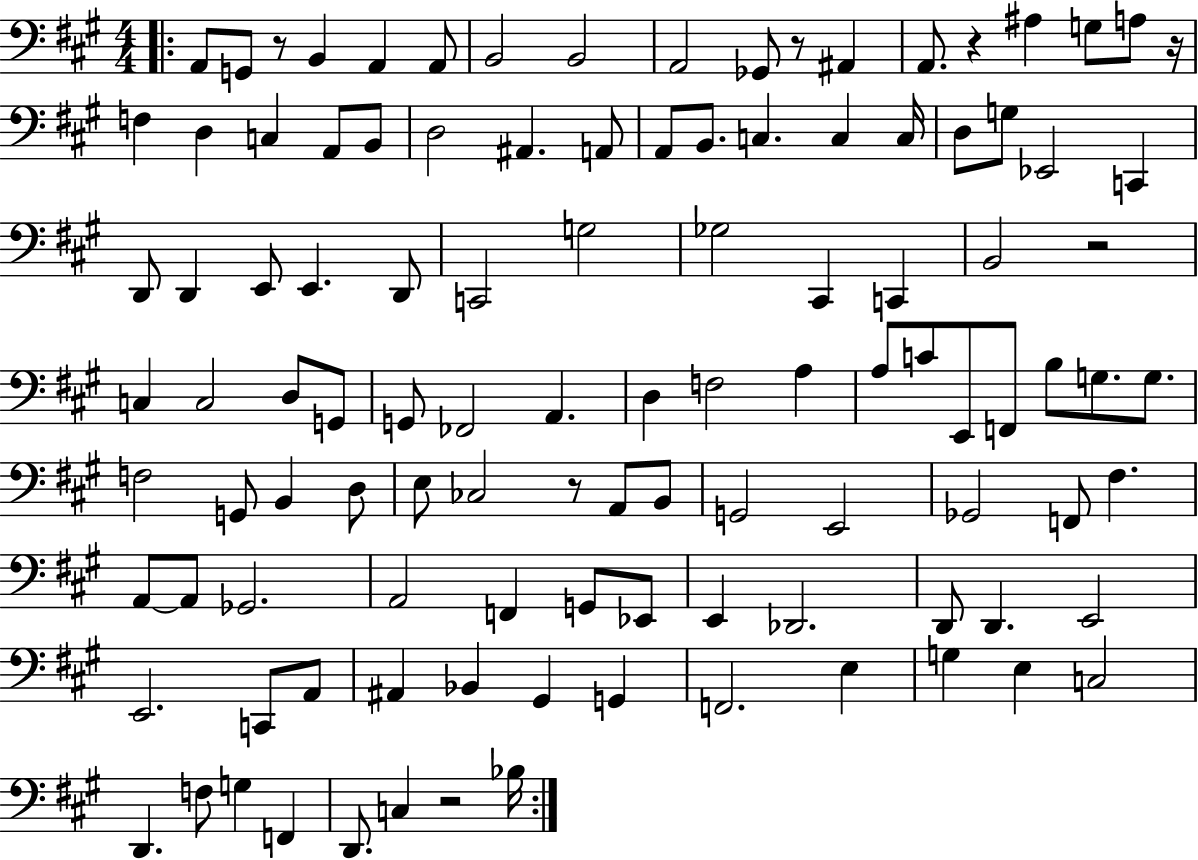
A2/e G2/e R/e B2/q A2/q A2/e B2/h B2/h A2/h Gb2/e R/e A#2/q A2/e. R/q A#3/q G3/e A3/e R/s F3/q D3/q C3/q A2/e B2/e D3/h A#2/q. A2/e A2/e B2/e. C3/q. C3/q C3/s D3/e G3/e Eb2/h C2/q D2/e D2/q E2/e E2/q. D2/e C2/h G3/h Gb3/h C#2/q C2/q B2/h R/h C3/q C3/h D3/e G2/e G2/e Fb2/h A2/q. D3/q F3/h A3/q A3/e C4/e E2/e F2/e B3/e G3/e. G3/e. F3/h G2/e B2/q D3/e E3/e Cb3/h R/e A2/e B2/e G2/h E2/h Gb2/h F2/e F#3/q. A2/e A2/e Gb2/h. A2/h F2/q G2/e Eb2/e E2/q Db2/h. D2/e D2/q. E2/h E2/h. C2/e A2/e A#2/q Bb2/q G#2/q G2/q F2/h. E3/q G3/q E3/q C3/h D2/q. F3/e G3/q F2/q D2/e. C3/q R/h Bb3/s